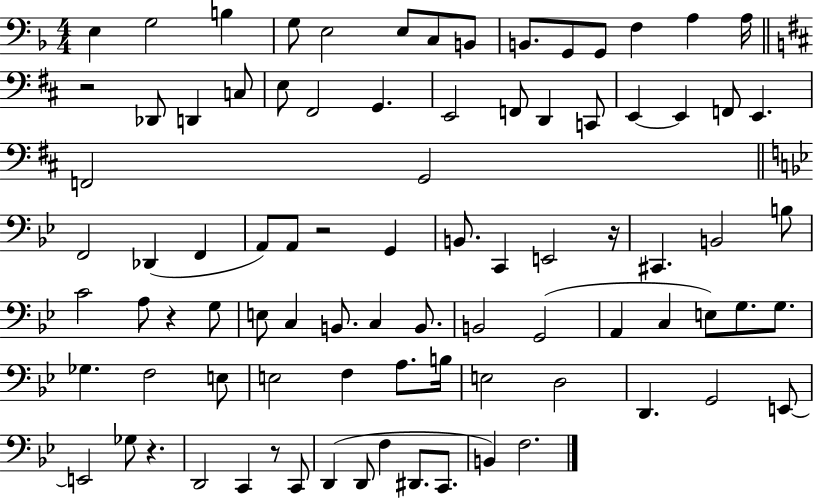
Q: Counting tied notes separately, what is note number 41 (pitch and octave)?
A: B2